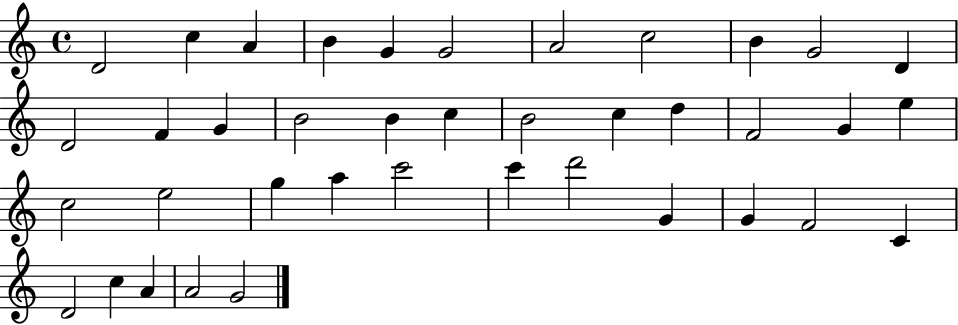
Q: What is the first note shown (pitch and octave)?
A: D4